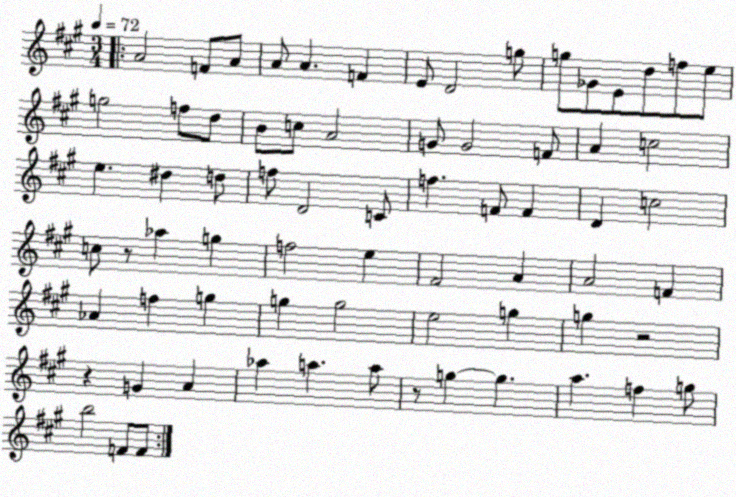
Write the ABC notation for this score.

X:1
T:
M:3/4
L:1/8
Q:1/4=72
K:A
|: A4 =F A | A A3 =F2 | E D4 =g | =g _G E d =f e |
=g4 =f d | B =c A4 | =G =G4 =F | A2 =c4 |
e3 ^d2 =d | =f D4 =C | =f3 =F =F2 | D2 =c4 |
=c z _a2 =g2 | =f4 e2 | F4 A2 | A4 =F2 |
_A2 =f2 =g2 | =g2 =g4 | e4 =g2 | =g2 z4 |
z2 =G2 A2 | _a2 =a3 =a | z =g2- =g3 | a3 =f2 =g |
b4 =F =F :|